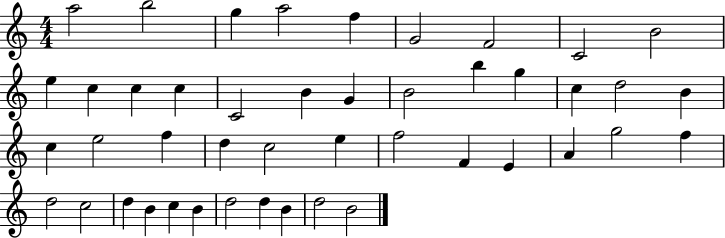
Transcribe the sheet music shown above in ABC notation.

X:1
T:
M:4/4
L:1/8
K:C
a4 b4 | g2 a4 f2 | G4 F4 | C4 B4 |
e2 c2 c2 c2 | C4 B2 G2 | B4 b2 g2 | c2 d4 B2 |
c2 e4 f2 | d2 c4 e2 | f4 F2 E2 | A2 g4 f2 |
d4 c4 | d2 B2 c2 B2 | d4 d2 B2 | d4 B4 |]